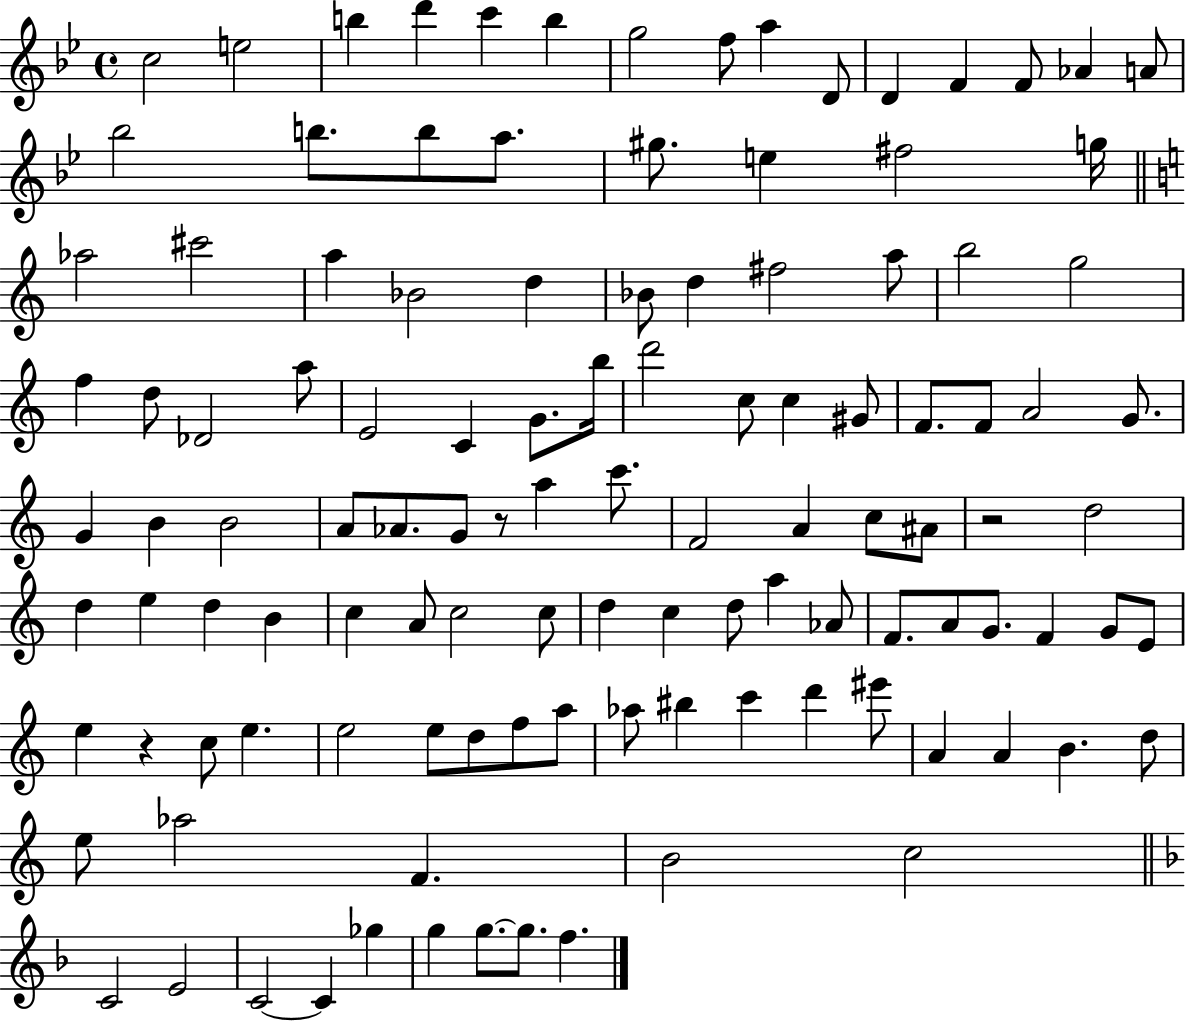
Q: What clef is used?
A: treble